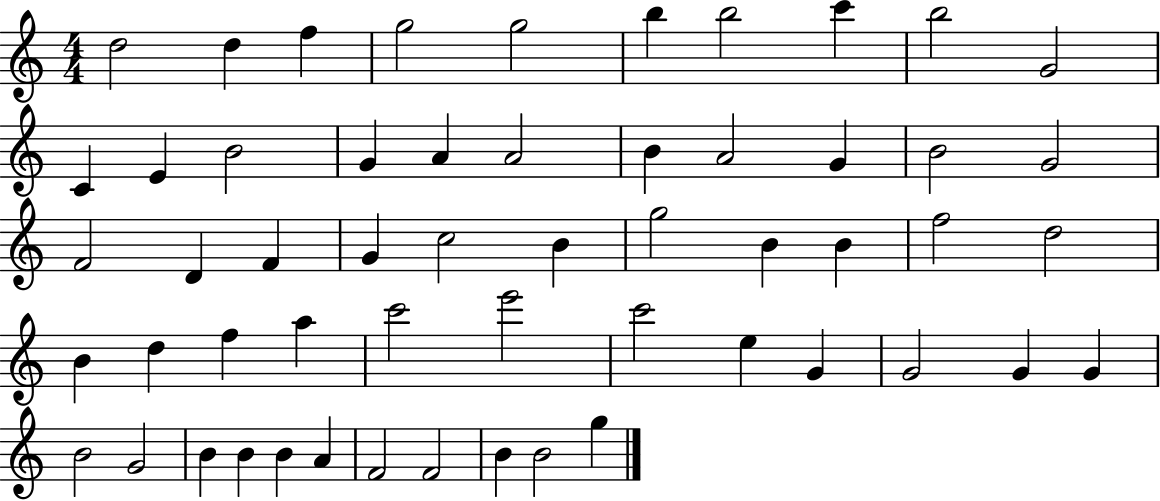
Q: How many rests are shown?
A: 0